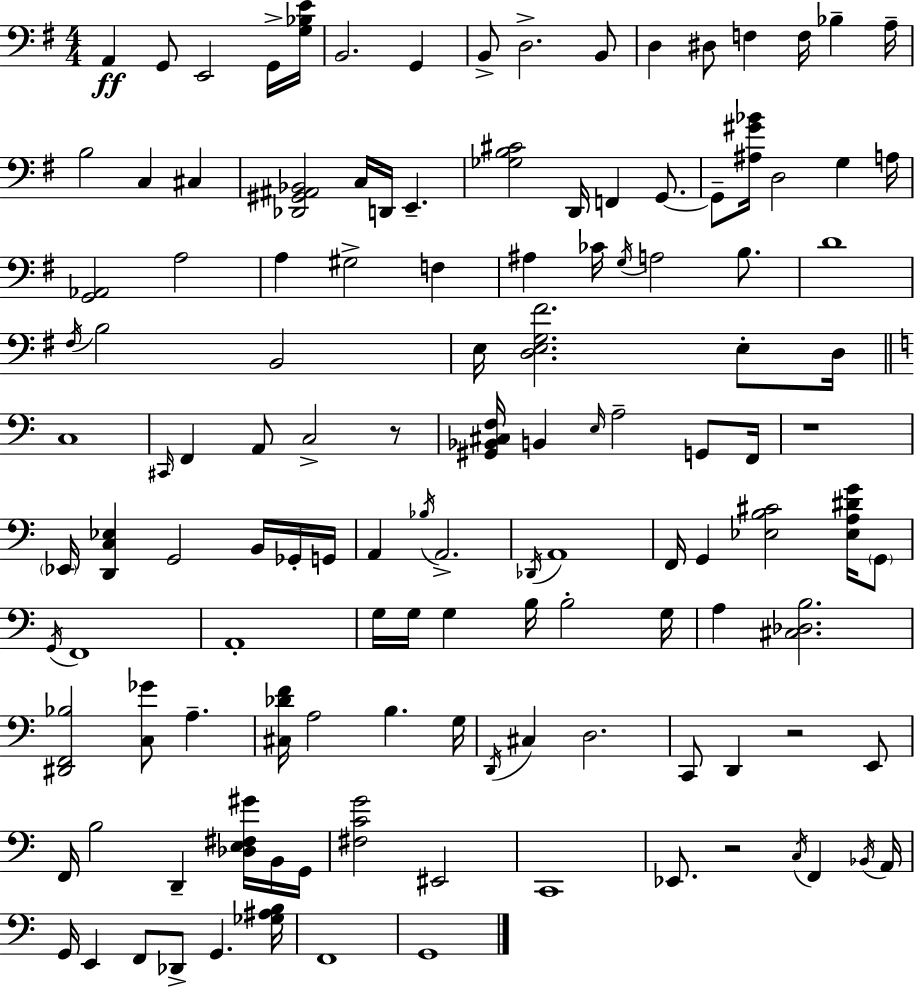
X:1
T:
M:4/4
L:1/8
K:G clef=bass
!ff!A,,2 G,, E,,4 !accent!G,,/2 [G,_B,E]/2 | B,,6 G,,2 | !accent!B,, !accent!D,6 B,, | D,2 ^D, =F,2 =F,/2 !tenuto!_B,2 !tenuto!A,/2 |
B,4 C,2 ^C,2 | [_D,,^G,,^A,,_B,,]4 C,/2 =D,,/2 !tenuto!E,,3 | [_G,B,^C]4 D,,/2 =F,,2 =G,,3/2- | !tenuto!G,, [^A,^G_B]/2 D,4 =G,2 =A,/2 |
[G,,_A,,]4 =A,4 | A,2 !accent!^G,4 =F,2 | ^A,2 _C/2 {/G,/2} =A,4 B,3/2 | D8 |
{/F,/2} B,4 B,,4 | E,/2 [D,E,G,F]6 .E, D,/2 ||
K:C clef=bass
C,8 | {^C,,/2} F,,2 A,, !accent!=C,4 z | [^G,,_B,,^C,F,]/2 =B,,2 {E,/2} !tenuto!A,4 =G,, F,,/2 | z8 |
_E,,/2 [D,,C,_E,]2 G,,4 B,,/2 ._G,,/2 =G,,/2 | A,,2 {/_B,/2} !accent!A,,6 | {/_D,,/2} A,,8 | F,,/2 G,,2 [_E,B,^C]4 [_E,A,^DG]/2 G,, |
{/G,,/2} F,,8 | .A,,8 | G,/2 G,/2 G,2 B,/2 .B,4 G,/2 | A,2 [^C,_D,B,]6 |
[^D,,F,,_B,]4 [C,_G] !tenuto!A,3 | [^C,_DF]/2 A,4 B,3 G,/2 | {/D,,/2} ^C,2 D,6 | C,, D,,2 z4 E,, |
F,,/2 B,4 !tenuto!D,,2 [_D,E,^F,^G]/2 B,,/2 =G,,/2 | [^F,CG]4 ^E,,4 | C,,8 | _E,,3/2 z4 {/C,/2} F,,2 {/_B,,/2} A,,/2 |
G,,/2 E,,2 F,, !accent!_D,, G,,3 [_G,^A,B,]/2 | F,,8 | G,,8 |]